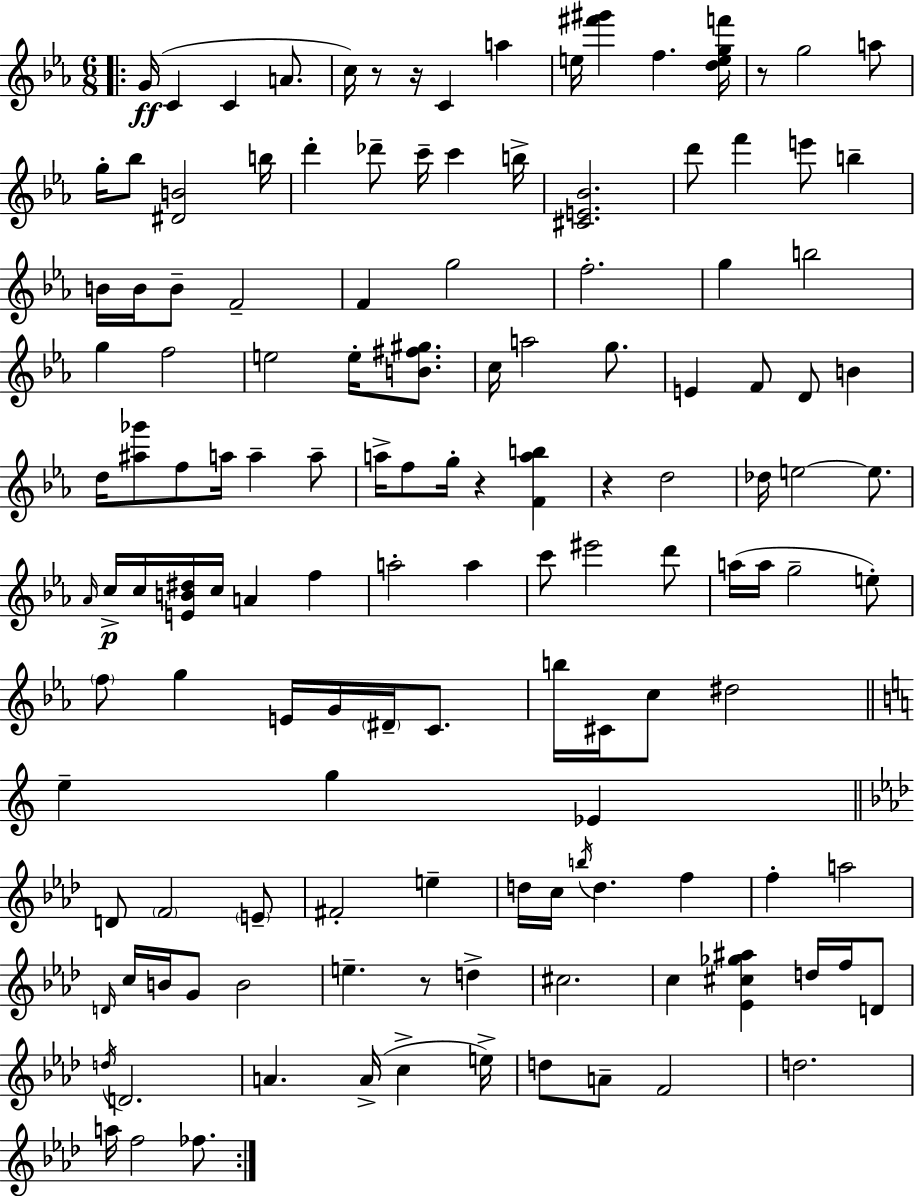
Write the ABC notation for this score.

X:1
T:
M:6/8
L:1/8
K:Eb
|: (!ff!G/2 C2 C2 =A3/2 | c/2) z z/2 C2 =a2 | =e/2 [^f'^g']2 =f3 [d=e=g=f']/2 | z g4 =a |
.g/2 b [^D=B]4 =b/2 | .d'2 !tenuto!_d' !tenuto!c'/2 c'2 !accent!=b/2 | [^C=EB]6 | d' f'2 =e' !tenuto!=b2 |
=B/2 =B/2 !tenuto!=B !tenuto!F4 | F2 g4 | .f6 | g2 =b4 |
g2 f4 | =e4 .=e/2 [=B^f^g]3/2 | c/2 =a4 g3/2 | =E2 F D =B2 |
d/2 [^a_g'] f =a/2 !tenuto!=a2 !tenuto!=a | !accent!=a/2 f .g/2 z2 [F=a=b]2 | z2 d4 | _d/2 =e4- =e3/2 |
{A/2} !p!!accent!c/2 c/2 [=E=B^d]/2 c/2 =A2 f2 | .=a4 =a2 | c' ^e'4 d' | (=a/2 =a/2 !tenuto!g4 .=e) |
f g2 =E/2 G/2 !tenuto!^D/2 C3/2 | =b/2 ^C/2 =c ^d4 ||
K:Am
!tenuto!e2 g2 _E2 ||
K:Ab
=D F4 !tenuto!=E | .^F4 !tenuto!=e2 | =d/2 c/2 {/=b/2} =d3 f2 | .f2 =a4 |
{=D/2} c/2 =B/2 G =B4 | !tenuto!=e3 z !accent!=d2 | ^c6 | c2 [E^c_g^a]2 =d/2 f/2 =D |
{/=d/2} =D6 | =A3 (!accent!=A/2 !accent!c2 !accent!=e/2) | =d !tenuto!=A F4 | =d6 |
=a/2 f4 _f3/2 :|